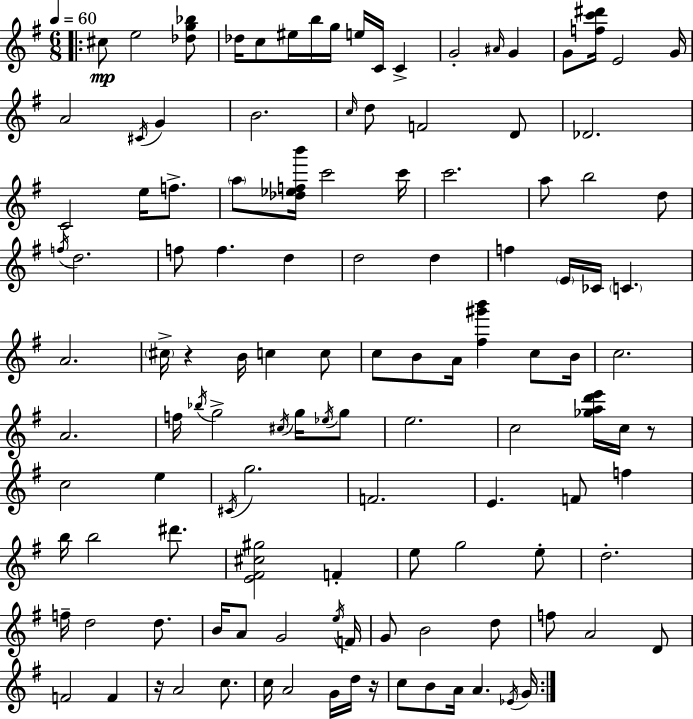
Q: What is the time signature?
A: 6/8